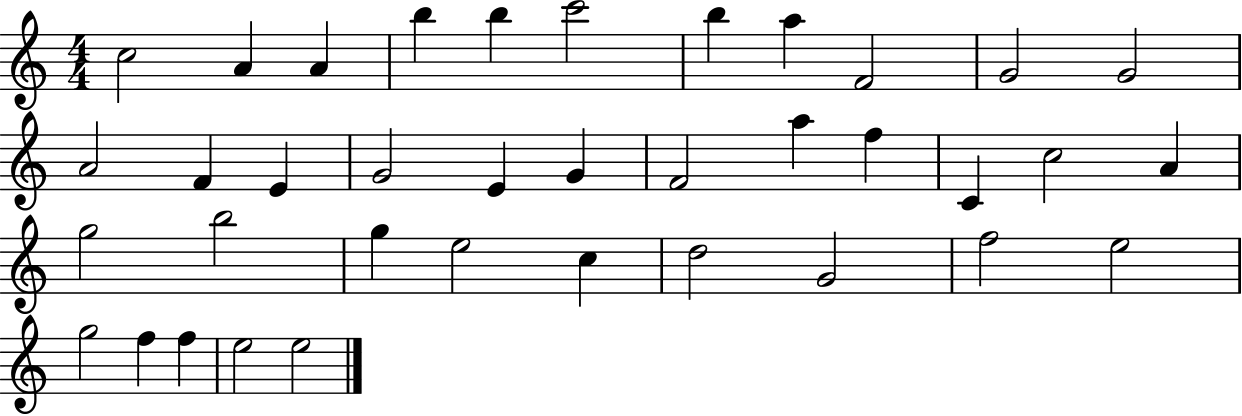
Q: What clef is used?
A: treble